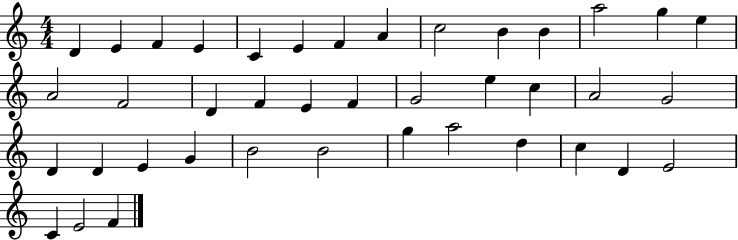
D4/q E4/q F4/q E4/q C4/q E4/q F4/q A4/q C5/h B4/q B4/q A5/h G5/q E5/q A4/h F4/h D4/q F4/q E4/q F4/q G4/h E5/q C5/q A4/h G4/h D4/q D4/q E4/q G4/q B4/h B4/h G5/q A5/h D5/q C5/q D4/q E4/h C4/q E4/h F4/q